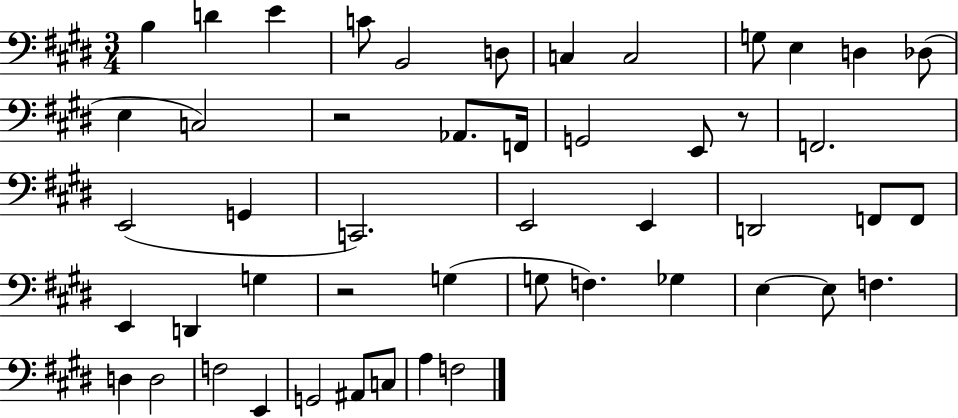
{
  \clef bass
  \numericTimeSignature
  \time 3/4
  \key e \major
  b4 d'4 e'4 | c'8 b,2 d8 | c4 c2 | g8 e4 d4 des8( | \break e4 c2) | r2 aes,8. f,16 | g,2 e,8 r8 | f,2. | \break e,2( g,4 | c,2.) | e,2 e,4 | d,2 f,8 f,8 | \break e,4 d,4 g4 | r2 g4( | g8 f4.) ges4 | e4~ e8 f4. | \break d4 d2 | f2 e,4 | g,2 ais,8 c8 | a4 f2 | \break \bar "|."
}